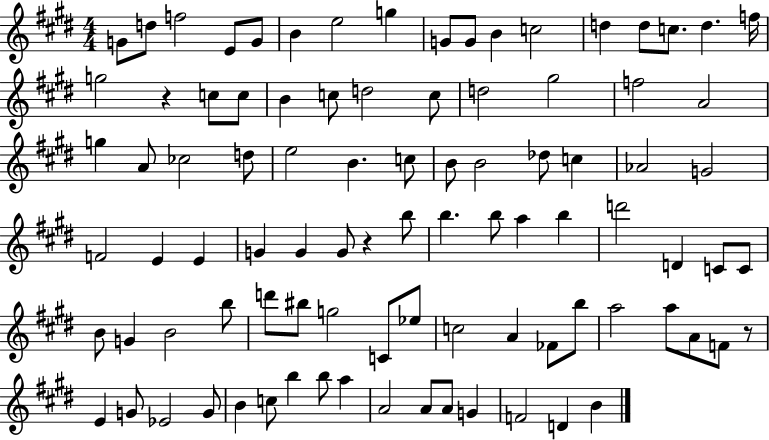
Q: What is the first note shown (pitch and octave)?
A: G4